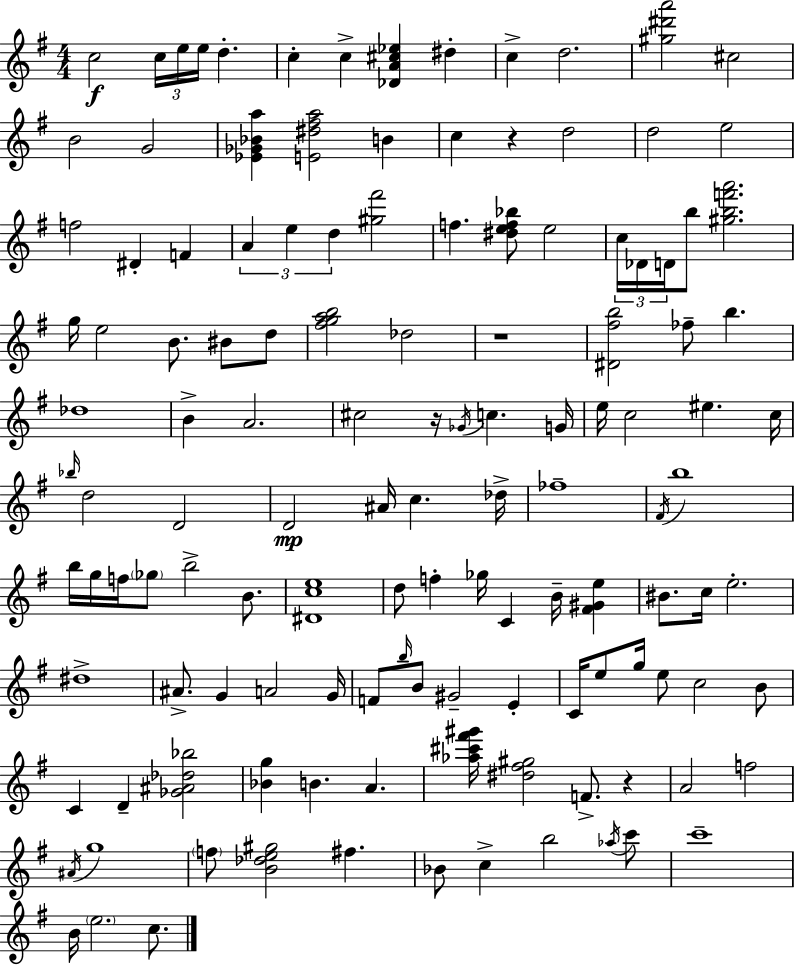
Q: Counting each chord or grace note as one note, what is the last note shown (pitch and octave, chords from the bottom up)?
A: C5